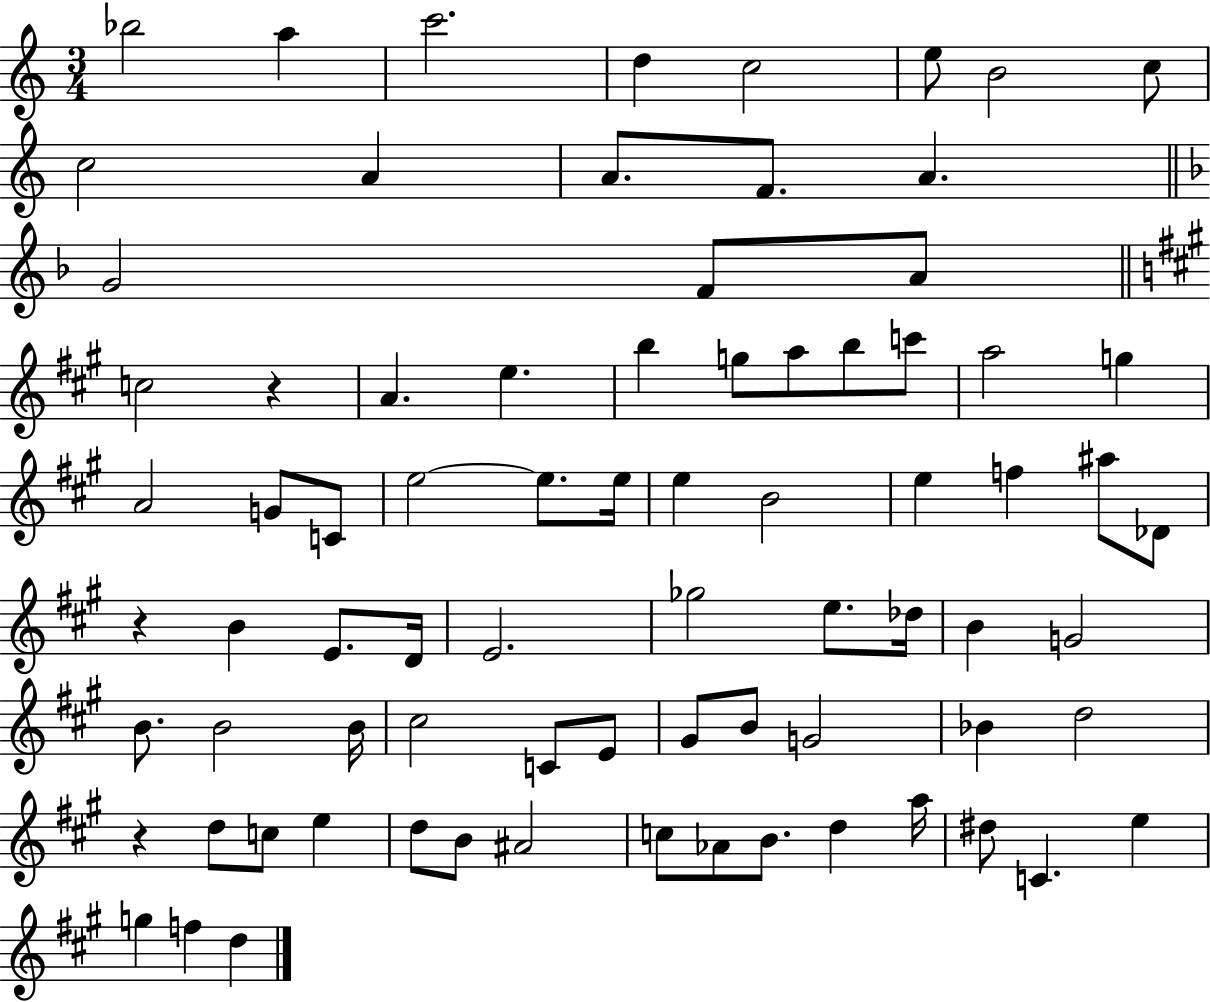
{
  \clef treble
  \numericTimeSignature
  \time 3/4
  \key c \major
  bes''2 a''4 | c'''2. | d''4 c''2 | e''8 b'2 c''8 | \break c''2 a'4 | a'8. f'8. a'4. | \bar "||" \break \key f \major g'2 f'8 a'8 | \bar "||" \break \key a \major c''2 r4 | a'4. e''4. | b''4 g''8 a''8 b''8 c'''8 | a''2 g''4 | \break a'2 g'8 c'8 | e''2~ e''8. e''16 | e''4 b'2 | e''4 f''4 ais''8 des'8 | \break r4 b'4 e'8. d'16 | e'2. | ges''2 e''8. des''16 | b'4 g'2 | \break b'8. b'2 b'16 | cis''2 c'8 e'8 | gis'8 b'8 g'2 | bes'4 d''2 | \break r4 d''8 c''8 e''4 | d''8 b'8 ais'2 | c''8 aes'8 b'8. d''4 a''16 | dis''8 c'4. e''4 | \break g''4 f''4 d''4 | \bar "|."
}